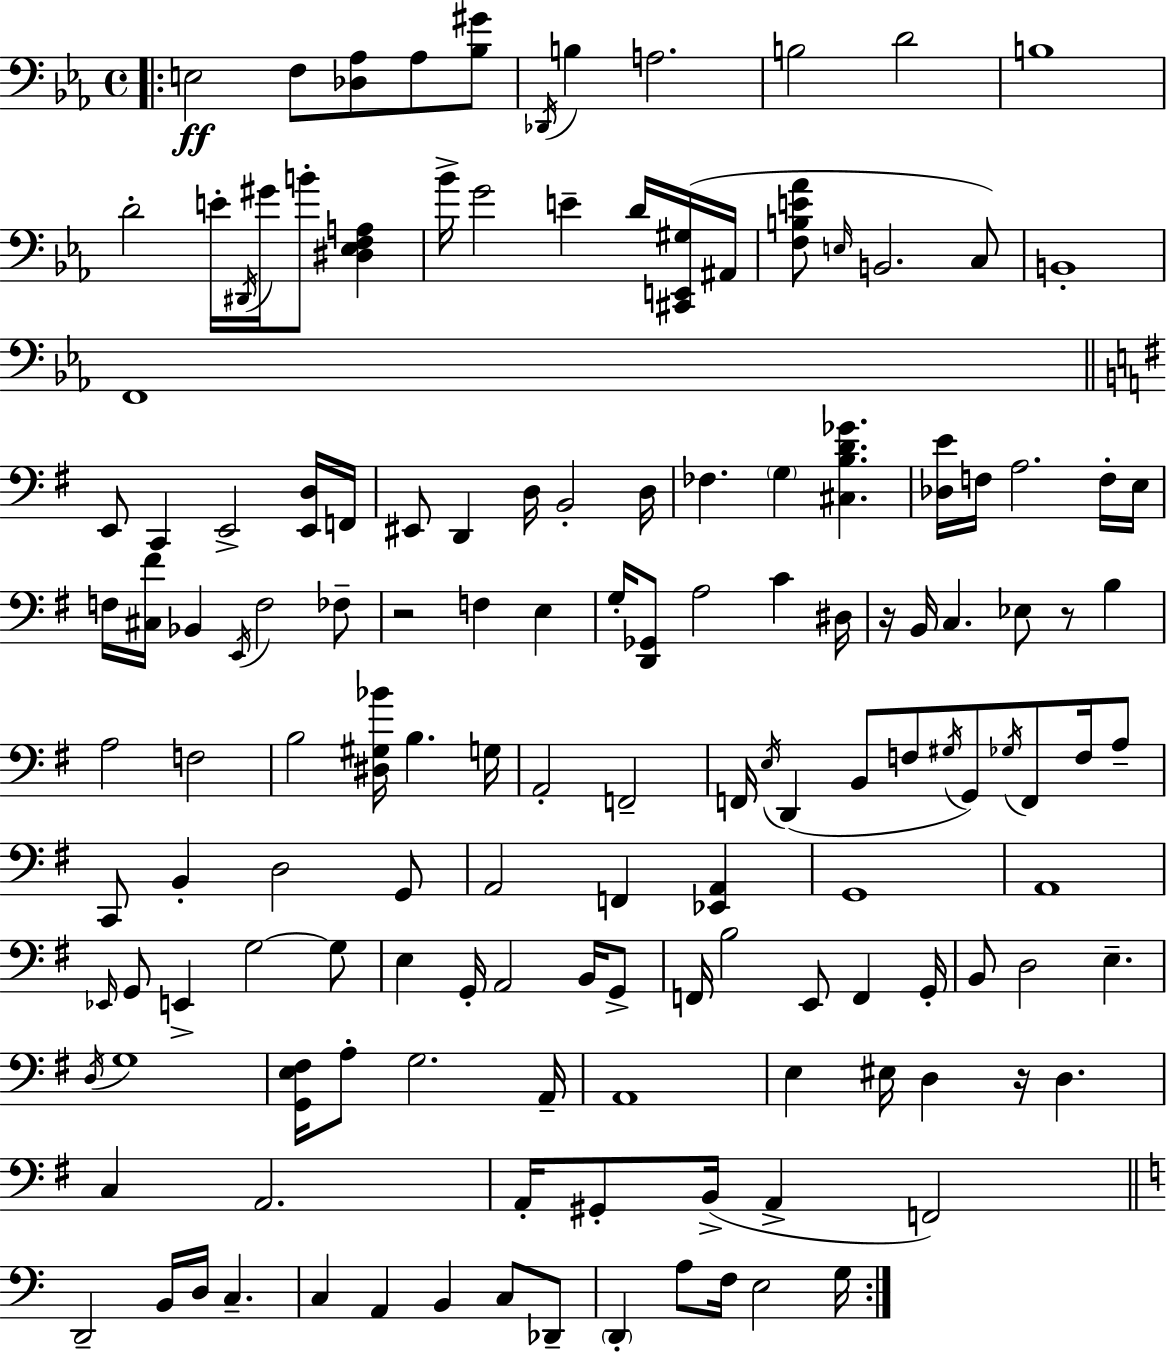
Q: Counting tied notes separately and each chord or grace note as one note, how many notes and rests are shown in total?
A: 146